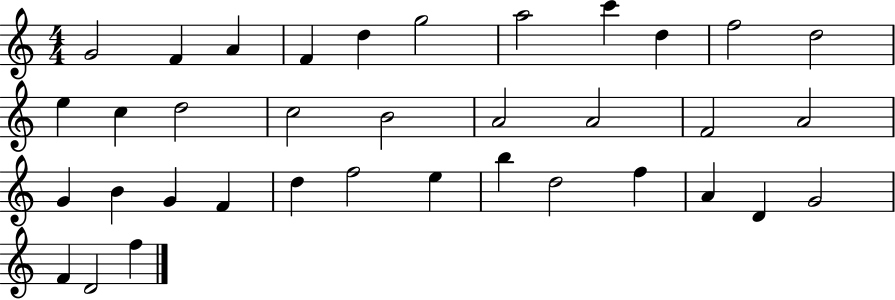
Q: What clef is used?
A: treble